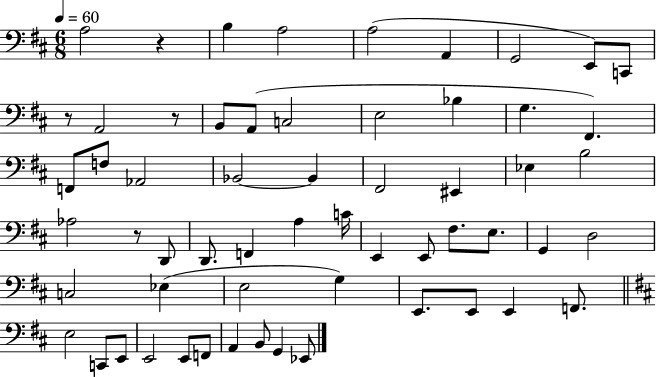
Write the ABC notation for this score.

X:1
T:
M:6/8
L:1/8
Q:1/4=60
K:D clef=bass
A,4 z2 | B,2 A,4 | (A,4 A,,2 | G,,4 E,,) =C,, |
z A,,4 z | B,, (A,, =C,4 | E,4 _B,2 | G,3 F,,3) |
=F,, =F, _A,,4 | _B,,4- _B,,2 | F,,4 ^E,,2 | _E,2 B,4 |
_A,4 z D,, | D,,3/2 =F,,2 A,2 =C/2 | E,,2 E,, F,3/2 E,3/2 | G,,2 D,4 |
=C,4 (_E,2 | E,4 G,2) | E,,3/2 E,, E,,2 =F,,3/2 ||
K:D clef=bass
E,4 =C,, E,, | E,,4 E,, =F,, | A,,2 B,, G,,2 _E,, |]